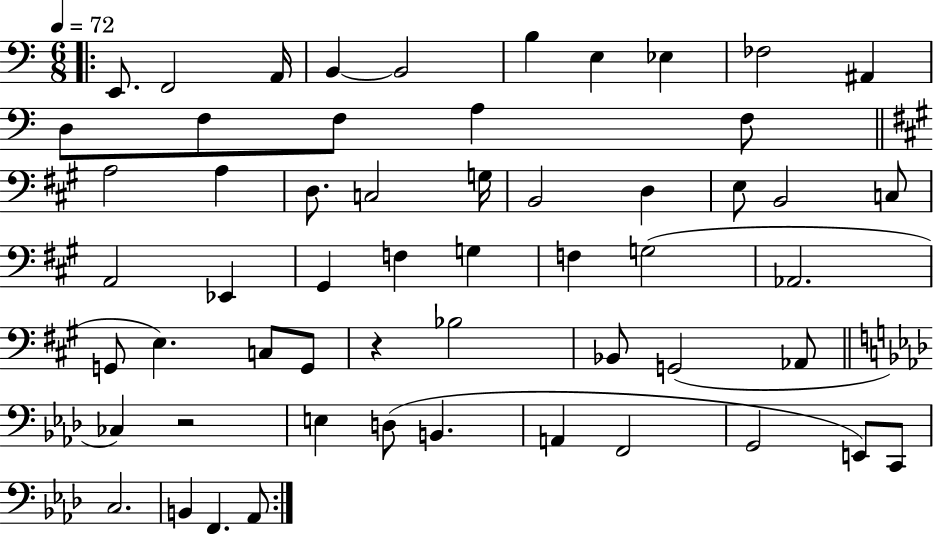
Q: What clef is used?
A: bass